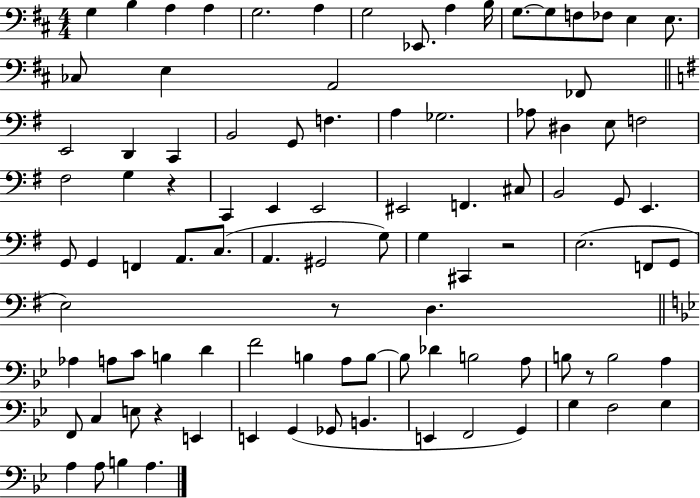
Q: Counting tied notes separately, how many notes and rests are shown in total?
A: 97